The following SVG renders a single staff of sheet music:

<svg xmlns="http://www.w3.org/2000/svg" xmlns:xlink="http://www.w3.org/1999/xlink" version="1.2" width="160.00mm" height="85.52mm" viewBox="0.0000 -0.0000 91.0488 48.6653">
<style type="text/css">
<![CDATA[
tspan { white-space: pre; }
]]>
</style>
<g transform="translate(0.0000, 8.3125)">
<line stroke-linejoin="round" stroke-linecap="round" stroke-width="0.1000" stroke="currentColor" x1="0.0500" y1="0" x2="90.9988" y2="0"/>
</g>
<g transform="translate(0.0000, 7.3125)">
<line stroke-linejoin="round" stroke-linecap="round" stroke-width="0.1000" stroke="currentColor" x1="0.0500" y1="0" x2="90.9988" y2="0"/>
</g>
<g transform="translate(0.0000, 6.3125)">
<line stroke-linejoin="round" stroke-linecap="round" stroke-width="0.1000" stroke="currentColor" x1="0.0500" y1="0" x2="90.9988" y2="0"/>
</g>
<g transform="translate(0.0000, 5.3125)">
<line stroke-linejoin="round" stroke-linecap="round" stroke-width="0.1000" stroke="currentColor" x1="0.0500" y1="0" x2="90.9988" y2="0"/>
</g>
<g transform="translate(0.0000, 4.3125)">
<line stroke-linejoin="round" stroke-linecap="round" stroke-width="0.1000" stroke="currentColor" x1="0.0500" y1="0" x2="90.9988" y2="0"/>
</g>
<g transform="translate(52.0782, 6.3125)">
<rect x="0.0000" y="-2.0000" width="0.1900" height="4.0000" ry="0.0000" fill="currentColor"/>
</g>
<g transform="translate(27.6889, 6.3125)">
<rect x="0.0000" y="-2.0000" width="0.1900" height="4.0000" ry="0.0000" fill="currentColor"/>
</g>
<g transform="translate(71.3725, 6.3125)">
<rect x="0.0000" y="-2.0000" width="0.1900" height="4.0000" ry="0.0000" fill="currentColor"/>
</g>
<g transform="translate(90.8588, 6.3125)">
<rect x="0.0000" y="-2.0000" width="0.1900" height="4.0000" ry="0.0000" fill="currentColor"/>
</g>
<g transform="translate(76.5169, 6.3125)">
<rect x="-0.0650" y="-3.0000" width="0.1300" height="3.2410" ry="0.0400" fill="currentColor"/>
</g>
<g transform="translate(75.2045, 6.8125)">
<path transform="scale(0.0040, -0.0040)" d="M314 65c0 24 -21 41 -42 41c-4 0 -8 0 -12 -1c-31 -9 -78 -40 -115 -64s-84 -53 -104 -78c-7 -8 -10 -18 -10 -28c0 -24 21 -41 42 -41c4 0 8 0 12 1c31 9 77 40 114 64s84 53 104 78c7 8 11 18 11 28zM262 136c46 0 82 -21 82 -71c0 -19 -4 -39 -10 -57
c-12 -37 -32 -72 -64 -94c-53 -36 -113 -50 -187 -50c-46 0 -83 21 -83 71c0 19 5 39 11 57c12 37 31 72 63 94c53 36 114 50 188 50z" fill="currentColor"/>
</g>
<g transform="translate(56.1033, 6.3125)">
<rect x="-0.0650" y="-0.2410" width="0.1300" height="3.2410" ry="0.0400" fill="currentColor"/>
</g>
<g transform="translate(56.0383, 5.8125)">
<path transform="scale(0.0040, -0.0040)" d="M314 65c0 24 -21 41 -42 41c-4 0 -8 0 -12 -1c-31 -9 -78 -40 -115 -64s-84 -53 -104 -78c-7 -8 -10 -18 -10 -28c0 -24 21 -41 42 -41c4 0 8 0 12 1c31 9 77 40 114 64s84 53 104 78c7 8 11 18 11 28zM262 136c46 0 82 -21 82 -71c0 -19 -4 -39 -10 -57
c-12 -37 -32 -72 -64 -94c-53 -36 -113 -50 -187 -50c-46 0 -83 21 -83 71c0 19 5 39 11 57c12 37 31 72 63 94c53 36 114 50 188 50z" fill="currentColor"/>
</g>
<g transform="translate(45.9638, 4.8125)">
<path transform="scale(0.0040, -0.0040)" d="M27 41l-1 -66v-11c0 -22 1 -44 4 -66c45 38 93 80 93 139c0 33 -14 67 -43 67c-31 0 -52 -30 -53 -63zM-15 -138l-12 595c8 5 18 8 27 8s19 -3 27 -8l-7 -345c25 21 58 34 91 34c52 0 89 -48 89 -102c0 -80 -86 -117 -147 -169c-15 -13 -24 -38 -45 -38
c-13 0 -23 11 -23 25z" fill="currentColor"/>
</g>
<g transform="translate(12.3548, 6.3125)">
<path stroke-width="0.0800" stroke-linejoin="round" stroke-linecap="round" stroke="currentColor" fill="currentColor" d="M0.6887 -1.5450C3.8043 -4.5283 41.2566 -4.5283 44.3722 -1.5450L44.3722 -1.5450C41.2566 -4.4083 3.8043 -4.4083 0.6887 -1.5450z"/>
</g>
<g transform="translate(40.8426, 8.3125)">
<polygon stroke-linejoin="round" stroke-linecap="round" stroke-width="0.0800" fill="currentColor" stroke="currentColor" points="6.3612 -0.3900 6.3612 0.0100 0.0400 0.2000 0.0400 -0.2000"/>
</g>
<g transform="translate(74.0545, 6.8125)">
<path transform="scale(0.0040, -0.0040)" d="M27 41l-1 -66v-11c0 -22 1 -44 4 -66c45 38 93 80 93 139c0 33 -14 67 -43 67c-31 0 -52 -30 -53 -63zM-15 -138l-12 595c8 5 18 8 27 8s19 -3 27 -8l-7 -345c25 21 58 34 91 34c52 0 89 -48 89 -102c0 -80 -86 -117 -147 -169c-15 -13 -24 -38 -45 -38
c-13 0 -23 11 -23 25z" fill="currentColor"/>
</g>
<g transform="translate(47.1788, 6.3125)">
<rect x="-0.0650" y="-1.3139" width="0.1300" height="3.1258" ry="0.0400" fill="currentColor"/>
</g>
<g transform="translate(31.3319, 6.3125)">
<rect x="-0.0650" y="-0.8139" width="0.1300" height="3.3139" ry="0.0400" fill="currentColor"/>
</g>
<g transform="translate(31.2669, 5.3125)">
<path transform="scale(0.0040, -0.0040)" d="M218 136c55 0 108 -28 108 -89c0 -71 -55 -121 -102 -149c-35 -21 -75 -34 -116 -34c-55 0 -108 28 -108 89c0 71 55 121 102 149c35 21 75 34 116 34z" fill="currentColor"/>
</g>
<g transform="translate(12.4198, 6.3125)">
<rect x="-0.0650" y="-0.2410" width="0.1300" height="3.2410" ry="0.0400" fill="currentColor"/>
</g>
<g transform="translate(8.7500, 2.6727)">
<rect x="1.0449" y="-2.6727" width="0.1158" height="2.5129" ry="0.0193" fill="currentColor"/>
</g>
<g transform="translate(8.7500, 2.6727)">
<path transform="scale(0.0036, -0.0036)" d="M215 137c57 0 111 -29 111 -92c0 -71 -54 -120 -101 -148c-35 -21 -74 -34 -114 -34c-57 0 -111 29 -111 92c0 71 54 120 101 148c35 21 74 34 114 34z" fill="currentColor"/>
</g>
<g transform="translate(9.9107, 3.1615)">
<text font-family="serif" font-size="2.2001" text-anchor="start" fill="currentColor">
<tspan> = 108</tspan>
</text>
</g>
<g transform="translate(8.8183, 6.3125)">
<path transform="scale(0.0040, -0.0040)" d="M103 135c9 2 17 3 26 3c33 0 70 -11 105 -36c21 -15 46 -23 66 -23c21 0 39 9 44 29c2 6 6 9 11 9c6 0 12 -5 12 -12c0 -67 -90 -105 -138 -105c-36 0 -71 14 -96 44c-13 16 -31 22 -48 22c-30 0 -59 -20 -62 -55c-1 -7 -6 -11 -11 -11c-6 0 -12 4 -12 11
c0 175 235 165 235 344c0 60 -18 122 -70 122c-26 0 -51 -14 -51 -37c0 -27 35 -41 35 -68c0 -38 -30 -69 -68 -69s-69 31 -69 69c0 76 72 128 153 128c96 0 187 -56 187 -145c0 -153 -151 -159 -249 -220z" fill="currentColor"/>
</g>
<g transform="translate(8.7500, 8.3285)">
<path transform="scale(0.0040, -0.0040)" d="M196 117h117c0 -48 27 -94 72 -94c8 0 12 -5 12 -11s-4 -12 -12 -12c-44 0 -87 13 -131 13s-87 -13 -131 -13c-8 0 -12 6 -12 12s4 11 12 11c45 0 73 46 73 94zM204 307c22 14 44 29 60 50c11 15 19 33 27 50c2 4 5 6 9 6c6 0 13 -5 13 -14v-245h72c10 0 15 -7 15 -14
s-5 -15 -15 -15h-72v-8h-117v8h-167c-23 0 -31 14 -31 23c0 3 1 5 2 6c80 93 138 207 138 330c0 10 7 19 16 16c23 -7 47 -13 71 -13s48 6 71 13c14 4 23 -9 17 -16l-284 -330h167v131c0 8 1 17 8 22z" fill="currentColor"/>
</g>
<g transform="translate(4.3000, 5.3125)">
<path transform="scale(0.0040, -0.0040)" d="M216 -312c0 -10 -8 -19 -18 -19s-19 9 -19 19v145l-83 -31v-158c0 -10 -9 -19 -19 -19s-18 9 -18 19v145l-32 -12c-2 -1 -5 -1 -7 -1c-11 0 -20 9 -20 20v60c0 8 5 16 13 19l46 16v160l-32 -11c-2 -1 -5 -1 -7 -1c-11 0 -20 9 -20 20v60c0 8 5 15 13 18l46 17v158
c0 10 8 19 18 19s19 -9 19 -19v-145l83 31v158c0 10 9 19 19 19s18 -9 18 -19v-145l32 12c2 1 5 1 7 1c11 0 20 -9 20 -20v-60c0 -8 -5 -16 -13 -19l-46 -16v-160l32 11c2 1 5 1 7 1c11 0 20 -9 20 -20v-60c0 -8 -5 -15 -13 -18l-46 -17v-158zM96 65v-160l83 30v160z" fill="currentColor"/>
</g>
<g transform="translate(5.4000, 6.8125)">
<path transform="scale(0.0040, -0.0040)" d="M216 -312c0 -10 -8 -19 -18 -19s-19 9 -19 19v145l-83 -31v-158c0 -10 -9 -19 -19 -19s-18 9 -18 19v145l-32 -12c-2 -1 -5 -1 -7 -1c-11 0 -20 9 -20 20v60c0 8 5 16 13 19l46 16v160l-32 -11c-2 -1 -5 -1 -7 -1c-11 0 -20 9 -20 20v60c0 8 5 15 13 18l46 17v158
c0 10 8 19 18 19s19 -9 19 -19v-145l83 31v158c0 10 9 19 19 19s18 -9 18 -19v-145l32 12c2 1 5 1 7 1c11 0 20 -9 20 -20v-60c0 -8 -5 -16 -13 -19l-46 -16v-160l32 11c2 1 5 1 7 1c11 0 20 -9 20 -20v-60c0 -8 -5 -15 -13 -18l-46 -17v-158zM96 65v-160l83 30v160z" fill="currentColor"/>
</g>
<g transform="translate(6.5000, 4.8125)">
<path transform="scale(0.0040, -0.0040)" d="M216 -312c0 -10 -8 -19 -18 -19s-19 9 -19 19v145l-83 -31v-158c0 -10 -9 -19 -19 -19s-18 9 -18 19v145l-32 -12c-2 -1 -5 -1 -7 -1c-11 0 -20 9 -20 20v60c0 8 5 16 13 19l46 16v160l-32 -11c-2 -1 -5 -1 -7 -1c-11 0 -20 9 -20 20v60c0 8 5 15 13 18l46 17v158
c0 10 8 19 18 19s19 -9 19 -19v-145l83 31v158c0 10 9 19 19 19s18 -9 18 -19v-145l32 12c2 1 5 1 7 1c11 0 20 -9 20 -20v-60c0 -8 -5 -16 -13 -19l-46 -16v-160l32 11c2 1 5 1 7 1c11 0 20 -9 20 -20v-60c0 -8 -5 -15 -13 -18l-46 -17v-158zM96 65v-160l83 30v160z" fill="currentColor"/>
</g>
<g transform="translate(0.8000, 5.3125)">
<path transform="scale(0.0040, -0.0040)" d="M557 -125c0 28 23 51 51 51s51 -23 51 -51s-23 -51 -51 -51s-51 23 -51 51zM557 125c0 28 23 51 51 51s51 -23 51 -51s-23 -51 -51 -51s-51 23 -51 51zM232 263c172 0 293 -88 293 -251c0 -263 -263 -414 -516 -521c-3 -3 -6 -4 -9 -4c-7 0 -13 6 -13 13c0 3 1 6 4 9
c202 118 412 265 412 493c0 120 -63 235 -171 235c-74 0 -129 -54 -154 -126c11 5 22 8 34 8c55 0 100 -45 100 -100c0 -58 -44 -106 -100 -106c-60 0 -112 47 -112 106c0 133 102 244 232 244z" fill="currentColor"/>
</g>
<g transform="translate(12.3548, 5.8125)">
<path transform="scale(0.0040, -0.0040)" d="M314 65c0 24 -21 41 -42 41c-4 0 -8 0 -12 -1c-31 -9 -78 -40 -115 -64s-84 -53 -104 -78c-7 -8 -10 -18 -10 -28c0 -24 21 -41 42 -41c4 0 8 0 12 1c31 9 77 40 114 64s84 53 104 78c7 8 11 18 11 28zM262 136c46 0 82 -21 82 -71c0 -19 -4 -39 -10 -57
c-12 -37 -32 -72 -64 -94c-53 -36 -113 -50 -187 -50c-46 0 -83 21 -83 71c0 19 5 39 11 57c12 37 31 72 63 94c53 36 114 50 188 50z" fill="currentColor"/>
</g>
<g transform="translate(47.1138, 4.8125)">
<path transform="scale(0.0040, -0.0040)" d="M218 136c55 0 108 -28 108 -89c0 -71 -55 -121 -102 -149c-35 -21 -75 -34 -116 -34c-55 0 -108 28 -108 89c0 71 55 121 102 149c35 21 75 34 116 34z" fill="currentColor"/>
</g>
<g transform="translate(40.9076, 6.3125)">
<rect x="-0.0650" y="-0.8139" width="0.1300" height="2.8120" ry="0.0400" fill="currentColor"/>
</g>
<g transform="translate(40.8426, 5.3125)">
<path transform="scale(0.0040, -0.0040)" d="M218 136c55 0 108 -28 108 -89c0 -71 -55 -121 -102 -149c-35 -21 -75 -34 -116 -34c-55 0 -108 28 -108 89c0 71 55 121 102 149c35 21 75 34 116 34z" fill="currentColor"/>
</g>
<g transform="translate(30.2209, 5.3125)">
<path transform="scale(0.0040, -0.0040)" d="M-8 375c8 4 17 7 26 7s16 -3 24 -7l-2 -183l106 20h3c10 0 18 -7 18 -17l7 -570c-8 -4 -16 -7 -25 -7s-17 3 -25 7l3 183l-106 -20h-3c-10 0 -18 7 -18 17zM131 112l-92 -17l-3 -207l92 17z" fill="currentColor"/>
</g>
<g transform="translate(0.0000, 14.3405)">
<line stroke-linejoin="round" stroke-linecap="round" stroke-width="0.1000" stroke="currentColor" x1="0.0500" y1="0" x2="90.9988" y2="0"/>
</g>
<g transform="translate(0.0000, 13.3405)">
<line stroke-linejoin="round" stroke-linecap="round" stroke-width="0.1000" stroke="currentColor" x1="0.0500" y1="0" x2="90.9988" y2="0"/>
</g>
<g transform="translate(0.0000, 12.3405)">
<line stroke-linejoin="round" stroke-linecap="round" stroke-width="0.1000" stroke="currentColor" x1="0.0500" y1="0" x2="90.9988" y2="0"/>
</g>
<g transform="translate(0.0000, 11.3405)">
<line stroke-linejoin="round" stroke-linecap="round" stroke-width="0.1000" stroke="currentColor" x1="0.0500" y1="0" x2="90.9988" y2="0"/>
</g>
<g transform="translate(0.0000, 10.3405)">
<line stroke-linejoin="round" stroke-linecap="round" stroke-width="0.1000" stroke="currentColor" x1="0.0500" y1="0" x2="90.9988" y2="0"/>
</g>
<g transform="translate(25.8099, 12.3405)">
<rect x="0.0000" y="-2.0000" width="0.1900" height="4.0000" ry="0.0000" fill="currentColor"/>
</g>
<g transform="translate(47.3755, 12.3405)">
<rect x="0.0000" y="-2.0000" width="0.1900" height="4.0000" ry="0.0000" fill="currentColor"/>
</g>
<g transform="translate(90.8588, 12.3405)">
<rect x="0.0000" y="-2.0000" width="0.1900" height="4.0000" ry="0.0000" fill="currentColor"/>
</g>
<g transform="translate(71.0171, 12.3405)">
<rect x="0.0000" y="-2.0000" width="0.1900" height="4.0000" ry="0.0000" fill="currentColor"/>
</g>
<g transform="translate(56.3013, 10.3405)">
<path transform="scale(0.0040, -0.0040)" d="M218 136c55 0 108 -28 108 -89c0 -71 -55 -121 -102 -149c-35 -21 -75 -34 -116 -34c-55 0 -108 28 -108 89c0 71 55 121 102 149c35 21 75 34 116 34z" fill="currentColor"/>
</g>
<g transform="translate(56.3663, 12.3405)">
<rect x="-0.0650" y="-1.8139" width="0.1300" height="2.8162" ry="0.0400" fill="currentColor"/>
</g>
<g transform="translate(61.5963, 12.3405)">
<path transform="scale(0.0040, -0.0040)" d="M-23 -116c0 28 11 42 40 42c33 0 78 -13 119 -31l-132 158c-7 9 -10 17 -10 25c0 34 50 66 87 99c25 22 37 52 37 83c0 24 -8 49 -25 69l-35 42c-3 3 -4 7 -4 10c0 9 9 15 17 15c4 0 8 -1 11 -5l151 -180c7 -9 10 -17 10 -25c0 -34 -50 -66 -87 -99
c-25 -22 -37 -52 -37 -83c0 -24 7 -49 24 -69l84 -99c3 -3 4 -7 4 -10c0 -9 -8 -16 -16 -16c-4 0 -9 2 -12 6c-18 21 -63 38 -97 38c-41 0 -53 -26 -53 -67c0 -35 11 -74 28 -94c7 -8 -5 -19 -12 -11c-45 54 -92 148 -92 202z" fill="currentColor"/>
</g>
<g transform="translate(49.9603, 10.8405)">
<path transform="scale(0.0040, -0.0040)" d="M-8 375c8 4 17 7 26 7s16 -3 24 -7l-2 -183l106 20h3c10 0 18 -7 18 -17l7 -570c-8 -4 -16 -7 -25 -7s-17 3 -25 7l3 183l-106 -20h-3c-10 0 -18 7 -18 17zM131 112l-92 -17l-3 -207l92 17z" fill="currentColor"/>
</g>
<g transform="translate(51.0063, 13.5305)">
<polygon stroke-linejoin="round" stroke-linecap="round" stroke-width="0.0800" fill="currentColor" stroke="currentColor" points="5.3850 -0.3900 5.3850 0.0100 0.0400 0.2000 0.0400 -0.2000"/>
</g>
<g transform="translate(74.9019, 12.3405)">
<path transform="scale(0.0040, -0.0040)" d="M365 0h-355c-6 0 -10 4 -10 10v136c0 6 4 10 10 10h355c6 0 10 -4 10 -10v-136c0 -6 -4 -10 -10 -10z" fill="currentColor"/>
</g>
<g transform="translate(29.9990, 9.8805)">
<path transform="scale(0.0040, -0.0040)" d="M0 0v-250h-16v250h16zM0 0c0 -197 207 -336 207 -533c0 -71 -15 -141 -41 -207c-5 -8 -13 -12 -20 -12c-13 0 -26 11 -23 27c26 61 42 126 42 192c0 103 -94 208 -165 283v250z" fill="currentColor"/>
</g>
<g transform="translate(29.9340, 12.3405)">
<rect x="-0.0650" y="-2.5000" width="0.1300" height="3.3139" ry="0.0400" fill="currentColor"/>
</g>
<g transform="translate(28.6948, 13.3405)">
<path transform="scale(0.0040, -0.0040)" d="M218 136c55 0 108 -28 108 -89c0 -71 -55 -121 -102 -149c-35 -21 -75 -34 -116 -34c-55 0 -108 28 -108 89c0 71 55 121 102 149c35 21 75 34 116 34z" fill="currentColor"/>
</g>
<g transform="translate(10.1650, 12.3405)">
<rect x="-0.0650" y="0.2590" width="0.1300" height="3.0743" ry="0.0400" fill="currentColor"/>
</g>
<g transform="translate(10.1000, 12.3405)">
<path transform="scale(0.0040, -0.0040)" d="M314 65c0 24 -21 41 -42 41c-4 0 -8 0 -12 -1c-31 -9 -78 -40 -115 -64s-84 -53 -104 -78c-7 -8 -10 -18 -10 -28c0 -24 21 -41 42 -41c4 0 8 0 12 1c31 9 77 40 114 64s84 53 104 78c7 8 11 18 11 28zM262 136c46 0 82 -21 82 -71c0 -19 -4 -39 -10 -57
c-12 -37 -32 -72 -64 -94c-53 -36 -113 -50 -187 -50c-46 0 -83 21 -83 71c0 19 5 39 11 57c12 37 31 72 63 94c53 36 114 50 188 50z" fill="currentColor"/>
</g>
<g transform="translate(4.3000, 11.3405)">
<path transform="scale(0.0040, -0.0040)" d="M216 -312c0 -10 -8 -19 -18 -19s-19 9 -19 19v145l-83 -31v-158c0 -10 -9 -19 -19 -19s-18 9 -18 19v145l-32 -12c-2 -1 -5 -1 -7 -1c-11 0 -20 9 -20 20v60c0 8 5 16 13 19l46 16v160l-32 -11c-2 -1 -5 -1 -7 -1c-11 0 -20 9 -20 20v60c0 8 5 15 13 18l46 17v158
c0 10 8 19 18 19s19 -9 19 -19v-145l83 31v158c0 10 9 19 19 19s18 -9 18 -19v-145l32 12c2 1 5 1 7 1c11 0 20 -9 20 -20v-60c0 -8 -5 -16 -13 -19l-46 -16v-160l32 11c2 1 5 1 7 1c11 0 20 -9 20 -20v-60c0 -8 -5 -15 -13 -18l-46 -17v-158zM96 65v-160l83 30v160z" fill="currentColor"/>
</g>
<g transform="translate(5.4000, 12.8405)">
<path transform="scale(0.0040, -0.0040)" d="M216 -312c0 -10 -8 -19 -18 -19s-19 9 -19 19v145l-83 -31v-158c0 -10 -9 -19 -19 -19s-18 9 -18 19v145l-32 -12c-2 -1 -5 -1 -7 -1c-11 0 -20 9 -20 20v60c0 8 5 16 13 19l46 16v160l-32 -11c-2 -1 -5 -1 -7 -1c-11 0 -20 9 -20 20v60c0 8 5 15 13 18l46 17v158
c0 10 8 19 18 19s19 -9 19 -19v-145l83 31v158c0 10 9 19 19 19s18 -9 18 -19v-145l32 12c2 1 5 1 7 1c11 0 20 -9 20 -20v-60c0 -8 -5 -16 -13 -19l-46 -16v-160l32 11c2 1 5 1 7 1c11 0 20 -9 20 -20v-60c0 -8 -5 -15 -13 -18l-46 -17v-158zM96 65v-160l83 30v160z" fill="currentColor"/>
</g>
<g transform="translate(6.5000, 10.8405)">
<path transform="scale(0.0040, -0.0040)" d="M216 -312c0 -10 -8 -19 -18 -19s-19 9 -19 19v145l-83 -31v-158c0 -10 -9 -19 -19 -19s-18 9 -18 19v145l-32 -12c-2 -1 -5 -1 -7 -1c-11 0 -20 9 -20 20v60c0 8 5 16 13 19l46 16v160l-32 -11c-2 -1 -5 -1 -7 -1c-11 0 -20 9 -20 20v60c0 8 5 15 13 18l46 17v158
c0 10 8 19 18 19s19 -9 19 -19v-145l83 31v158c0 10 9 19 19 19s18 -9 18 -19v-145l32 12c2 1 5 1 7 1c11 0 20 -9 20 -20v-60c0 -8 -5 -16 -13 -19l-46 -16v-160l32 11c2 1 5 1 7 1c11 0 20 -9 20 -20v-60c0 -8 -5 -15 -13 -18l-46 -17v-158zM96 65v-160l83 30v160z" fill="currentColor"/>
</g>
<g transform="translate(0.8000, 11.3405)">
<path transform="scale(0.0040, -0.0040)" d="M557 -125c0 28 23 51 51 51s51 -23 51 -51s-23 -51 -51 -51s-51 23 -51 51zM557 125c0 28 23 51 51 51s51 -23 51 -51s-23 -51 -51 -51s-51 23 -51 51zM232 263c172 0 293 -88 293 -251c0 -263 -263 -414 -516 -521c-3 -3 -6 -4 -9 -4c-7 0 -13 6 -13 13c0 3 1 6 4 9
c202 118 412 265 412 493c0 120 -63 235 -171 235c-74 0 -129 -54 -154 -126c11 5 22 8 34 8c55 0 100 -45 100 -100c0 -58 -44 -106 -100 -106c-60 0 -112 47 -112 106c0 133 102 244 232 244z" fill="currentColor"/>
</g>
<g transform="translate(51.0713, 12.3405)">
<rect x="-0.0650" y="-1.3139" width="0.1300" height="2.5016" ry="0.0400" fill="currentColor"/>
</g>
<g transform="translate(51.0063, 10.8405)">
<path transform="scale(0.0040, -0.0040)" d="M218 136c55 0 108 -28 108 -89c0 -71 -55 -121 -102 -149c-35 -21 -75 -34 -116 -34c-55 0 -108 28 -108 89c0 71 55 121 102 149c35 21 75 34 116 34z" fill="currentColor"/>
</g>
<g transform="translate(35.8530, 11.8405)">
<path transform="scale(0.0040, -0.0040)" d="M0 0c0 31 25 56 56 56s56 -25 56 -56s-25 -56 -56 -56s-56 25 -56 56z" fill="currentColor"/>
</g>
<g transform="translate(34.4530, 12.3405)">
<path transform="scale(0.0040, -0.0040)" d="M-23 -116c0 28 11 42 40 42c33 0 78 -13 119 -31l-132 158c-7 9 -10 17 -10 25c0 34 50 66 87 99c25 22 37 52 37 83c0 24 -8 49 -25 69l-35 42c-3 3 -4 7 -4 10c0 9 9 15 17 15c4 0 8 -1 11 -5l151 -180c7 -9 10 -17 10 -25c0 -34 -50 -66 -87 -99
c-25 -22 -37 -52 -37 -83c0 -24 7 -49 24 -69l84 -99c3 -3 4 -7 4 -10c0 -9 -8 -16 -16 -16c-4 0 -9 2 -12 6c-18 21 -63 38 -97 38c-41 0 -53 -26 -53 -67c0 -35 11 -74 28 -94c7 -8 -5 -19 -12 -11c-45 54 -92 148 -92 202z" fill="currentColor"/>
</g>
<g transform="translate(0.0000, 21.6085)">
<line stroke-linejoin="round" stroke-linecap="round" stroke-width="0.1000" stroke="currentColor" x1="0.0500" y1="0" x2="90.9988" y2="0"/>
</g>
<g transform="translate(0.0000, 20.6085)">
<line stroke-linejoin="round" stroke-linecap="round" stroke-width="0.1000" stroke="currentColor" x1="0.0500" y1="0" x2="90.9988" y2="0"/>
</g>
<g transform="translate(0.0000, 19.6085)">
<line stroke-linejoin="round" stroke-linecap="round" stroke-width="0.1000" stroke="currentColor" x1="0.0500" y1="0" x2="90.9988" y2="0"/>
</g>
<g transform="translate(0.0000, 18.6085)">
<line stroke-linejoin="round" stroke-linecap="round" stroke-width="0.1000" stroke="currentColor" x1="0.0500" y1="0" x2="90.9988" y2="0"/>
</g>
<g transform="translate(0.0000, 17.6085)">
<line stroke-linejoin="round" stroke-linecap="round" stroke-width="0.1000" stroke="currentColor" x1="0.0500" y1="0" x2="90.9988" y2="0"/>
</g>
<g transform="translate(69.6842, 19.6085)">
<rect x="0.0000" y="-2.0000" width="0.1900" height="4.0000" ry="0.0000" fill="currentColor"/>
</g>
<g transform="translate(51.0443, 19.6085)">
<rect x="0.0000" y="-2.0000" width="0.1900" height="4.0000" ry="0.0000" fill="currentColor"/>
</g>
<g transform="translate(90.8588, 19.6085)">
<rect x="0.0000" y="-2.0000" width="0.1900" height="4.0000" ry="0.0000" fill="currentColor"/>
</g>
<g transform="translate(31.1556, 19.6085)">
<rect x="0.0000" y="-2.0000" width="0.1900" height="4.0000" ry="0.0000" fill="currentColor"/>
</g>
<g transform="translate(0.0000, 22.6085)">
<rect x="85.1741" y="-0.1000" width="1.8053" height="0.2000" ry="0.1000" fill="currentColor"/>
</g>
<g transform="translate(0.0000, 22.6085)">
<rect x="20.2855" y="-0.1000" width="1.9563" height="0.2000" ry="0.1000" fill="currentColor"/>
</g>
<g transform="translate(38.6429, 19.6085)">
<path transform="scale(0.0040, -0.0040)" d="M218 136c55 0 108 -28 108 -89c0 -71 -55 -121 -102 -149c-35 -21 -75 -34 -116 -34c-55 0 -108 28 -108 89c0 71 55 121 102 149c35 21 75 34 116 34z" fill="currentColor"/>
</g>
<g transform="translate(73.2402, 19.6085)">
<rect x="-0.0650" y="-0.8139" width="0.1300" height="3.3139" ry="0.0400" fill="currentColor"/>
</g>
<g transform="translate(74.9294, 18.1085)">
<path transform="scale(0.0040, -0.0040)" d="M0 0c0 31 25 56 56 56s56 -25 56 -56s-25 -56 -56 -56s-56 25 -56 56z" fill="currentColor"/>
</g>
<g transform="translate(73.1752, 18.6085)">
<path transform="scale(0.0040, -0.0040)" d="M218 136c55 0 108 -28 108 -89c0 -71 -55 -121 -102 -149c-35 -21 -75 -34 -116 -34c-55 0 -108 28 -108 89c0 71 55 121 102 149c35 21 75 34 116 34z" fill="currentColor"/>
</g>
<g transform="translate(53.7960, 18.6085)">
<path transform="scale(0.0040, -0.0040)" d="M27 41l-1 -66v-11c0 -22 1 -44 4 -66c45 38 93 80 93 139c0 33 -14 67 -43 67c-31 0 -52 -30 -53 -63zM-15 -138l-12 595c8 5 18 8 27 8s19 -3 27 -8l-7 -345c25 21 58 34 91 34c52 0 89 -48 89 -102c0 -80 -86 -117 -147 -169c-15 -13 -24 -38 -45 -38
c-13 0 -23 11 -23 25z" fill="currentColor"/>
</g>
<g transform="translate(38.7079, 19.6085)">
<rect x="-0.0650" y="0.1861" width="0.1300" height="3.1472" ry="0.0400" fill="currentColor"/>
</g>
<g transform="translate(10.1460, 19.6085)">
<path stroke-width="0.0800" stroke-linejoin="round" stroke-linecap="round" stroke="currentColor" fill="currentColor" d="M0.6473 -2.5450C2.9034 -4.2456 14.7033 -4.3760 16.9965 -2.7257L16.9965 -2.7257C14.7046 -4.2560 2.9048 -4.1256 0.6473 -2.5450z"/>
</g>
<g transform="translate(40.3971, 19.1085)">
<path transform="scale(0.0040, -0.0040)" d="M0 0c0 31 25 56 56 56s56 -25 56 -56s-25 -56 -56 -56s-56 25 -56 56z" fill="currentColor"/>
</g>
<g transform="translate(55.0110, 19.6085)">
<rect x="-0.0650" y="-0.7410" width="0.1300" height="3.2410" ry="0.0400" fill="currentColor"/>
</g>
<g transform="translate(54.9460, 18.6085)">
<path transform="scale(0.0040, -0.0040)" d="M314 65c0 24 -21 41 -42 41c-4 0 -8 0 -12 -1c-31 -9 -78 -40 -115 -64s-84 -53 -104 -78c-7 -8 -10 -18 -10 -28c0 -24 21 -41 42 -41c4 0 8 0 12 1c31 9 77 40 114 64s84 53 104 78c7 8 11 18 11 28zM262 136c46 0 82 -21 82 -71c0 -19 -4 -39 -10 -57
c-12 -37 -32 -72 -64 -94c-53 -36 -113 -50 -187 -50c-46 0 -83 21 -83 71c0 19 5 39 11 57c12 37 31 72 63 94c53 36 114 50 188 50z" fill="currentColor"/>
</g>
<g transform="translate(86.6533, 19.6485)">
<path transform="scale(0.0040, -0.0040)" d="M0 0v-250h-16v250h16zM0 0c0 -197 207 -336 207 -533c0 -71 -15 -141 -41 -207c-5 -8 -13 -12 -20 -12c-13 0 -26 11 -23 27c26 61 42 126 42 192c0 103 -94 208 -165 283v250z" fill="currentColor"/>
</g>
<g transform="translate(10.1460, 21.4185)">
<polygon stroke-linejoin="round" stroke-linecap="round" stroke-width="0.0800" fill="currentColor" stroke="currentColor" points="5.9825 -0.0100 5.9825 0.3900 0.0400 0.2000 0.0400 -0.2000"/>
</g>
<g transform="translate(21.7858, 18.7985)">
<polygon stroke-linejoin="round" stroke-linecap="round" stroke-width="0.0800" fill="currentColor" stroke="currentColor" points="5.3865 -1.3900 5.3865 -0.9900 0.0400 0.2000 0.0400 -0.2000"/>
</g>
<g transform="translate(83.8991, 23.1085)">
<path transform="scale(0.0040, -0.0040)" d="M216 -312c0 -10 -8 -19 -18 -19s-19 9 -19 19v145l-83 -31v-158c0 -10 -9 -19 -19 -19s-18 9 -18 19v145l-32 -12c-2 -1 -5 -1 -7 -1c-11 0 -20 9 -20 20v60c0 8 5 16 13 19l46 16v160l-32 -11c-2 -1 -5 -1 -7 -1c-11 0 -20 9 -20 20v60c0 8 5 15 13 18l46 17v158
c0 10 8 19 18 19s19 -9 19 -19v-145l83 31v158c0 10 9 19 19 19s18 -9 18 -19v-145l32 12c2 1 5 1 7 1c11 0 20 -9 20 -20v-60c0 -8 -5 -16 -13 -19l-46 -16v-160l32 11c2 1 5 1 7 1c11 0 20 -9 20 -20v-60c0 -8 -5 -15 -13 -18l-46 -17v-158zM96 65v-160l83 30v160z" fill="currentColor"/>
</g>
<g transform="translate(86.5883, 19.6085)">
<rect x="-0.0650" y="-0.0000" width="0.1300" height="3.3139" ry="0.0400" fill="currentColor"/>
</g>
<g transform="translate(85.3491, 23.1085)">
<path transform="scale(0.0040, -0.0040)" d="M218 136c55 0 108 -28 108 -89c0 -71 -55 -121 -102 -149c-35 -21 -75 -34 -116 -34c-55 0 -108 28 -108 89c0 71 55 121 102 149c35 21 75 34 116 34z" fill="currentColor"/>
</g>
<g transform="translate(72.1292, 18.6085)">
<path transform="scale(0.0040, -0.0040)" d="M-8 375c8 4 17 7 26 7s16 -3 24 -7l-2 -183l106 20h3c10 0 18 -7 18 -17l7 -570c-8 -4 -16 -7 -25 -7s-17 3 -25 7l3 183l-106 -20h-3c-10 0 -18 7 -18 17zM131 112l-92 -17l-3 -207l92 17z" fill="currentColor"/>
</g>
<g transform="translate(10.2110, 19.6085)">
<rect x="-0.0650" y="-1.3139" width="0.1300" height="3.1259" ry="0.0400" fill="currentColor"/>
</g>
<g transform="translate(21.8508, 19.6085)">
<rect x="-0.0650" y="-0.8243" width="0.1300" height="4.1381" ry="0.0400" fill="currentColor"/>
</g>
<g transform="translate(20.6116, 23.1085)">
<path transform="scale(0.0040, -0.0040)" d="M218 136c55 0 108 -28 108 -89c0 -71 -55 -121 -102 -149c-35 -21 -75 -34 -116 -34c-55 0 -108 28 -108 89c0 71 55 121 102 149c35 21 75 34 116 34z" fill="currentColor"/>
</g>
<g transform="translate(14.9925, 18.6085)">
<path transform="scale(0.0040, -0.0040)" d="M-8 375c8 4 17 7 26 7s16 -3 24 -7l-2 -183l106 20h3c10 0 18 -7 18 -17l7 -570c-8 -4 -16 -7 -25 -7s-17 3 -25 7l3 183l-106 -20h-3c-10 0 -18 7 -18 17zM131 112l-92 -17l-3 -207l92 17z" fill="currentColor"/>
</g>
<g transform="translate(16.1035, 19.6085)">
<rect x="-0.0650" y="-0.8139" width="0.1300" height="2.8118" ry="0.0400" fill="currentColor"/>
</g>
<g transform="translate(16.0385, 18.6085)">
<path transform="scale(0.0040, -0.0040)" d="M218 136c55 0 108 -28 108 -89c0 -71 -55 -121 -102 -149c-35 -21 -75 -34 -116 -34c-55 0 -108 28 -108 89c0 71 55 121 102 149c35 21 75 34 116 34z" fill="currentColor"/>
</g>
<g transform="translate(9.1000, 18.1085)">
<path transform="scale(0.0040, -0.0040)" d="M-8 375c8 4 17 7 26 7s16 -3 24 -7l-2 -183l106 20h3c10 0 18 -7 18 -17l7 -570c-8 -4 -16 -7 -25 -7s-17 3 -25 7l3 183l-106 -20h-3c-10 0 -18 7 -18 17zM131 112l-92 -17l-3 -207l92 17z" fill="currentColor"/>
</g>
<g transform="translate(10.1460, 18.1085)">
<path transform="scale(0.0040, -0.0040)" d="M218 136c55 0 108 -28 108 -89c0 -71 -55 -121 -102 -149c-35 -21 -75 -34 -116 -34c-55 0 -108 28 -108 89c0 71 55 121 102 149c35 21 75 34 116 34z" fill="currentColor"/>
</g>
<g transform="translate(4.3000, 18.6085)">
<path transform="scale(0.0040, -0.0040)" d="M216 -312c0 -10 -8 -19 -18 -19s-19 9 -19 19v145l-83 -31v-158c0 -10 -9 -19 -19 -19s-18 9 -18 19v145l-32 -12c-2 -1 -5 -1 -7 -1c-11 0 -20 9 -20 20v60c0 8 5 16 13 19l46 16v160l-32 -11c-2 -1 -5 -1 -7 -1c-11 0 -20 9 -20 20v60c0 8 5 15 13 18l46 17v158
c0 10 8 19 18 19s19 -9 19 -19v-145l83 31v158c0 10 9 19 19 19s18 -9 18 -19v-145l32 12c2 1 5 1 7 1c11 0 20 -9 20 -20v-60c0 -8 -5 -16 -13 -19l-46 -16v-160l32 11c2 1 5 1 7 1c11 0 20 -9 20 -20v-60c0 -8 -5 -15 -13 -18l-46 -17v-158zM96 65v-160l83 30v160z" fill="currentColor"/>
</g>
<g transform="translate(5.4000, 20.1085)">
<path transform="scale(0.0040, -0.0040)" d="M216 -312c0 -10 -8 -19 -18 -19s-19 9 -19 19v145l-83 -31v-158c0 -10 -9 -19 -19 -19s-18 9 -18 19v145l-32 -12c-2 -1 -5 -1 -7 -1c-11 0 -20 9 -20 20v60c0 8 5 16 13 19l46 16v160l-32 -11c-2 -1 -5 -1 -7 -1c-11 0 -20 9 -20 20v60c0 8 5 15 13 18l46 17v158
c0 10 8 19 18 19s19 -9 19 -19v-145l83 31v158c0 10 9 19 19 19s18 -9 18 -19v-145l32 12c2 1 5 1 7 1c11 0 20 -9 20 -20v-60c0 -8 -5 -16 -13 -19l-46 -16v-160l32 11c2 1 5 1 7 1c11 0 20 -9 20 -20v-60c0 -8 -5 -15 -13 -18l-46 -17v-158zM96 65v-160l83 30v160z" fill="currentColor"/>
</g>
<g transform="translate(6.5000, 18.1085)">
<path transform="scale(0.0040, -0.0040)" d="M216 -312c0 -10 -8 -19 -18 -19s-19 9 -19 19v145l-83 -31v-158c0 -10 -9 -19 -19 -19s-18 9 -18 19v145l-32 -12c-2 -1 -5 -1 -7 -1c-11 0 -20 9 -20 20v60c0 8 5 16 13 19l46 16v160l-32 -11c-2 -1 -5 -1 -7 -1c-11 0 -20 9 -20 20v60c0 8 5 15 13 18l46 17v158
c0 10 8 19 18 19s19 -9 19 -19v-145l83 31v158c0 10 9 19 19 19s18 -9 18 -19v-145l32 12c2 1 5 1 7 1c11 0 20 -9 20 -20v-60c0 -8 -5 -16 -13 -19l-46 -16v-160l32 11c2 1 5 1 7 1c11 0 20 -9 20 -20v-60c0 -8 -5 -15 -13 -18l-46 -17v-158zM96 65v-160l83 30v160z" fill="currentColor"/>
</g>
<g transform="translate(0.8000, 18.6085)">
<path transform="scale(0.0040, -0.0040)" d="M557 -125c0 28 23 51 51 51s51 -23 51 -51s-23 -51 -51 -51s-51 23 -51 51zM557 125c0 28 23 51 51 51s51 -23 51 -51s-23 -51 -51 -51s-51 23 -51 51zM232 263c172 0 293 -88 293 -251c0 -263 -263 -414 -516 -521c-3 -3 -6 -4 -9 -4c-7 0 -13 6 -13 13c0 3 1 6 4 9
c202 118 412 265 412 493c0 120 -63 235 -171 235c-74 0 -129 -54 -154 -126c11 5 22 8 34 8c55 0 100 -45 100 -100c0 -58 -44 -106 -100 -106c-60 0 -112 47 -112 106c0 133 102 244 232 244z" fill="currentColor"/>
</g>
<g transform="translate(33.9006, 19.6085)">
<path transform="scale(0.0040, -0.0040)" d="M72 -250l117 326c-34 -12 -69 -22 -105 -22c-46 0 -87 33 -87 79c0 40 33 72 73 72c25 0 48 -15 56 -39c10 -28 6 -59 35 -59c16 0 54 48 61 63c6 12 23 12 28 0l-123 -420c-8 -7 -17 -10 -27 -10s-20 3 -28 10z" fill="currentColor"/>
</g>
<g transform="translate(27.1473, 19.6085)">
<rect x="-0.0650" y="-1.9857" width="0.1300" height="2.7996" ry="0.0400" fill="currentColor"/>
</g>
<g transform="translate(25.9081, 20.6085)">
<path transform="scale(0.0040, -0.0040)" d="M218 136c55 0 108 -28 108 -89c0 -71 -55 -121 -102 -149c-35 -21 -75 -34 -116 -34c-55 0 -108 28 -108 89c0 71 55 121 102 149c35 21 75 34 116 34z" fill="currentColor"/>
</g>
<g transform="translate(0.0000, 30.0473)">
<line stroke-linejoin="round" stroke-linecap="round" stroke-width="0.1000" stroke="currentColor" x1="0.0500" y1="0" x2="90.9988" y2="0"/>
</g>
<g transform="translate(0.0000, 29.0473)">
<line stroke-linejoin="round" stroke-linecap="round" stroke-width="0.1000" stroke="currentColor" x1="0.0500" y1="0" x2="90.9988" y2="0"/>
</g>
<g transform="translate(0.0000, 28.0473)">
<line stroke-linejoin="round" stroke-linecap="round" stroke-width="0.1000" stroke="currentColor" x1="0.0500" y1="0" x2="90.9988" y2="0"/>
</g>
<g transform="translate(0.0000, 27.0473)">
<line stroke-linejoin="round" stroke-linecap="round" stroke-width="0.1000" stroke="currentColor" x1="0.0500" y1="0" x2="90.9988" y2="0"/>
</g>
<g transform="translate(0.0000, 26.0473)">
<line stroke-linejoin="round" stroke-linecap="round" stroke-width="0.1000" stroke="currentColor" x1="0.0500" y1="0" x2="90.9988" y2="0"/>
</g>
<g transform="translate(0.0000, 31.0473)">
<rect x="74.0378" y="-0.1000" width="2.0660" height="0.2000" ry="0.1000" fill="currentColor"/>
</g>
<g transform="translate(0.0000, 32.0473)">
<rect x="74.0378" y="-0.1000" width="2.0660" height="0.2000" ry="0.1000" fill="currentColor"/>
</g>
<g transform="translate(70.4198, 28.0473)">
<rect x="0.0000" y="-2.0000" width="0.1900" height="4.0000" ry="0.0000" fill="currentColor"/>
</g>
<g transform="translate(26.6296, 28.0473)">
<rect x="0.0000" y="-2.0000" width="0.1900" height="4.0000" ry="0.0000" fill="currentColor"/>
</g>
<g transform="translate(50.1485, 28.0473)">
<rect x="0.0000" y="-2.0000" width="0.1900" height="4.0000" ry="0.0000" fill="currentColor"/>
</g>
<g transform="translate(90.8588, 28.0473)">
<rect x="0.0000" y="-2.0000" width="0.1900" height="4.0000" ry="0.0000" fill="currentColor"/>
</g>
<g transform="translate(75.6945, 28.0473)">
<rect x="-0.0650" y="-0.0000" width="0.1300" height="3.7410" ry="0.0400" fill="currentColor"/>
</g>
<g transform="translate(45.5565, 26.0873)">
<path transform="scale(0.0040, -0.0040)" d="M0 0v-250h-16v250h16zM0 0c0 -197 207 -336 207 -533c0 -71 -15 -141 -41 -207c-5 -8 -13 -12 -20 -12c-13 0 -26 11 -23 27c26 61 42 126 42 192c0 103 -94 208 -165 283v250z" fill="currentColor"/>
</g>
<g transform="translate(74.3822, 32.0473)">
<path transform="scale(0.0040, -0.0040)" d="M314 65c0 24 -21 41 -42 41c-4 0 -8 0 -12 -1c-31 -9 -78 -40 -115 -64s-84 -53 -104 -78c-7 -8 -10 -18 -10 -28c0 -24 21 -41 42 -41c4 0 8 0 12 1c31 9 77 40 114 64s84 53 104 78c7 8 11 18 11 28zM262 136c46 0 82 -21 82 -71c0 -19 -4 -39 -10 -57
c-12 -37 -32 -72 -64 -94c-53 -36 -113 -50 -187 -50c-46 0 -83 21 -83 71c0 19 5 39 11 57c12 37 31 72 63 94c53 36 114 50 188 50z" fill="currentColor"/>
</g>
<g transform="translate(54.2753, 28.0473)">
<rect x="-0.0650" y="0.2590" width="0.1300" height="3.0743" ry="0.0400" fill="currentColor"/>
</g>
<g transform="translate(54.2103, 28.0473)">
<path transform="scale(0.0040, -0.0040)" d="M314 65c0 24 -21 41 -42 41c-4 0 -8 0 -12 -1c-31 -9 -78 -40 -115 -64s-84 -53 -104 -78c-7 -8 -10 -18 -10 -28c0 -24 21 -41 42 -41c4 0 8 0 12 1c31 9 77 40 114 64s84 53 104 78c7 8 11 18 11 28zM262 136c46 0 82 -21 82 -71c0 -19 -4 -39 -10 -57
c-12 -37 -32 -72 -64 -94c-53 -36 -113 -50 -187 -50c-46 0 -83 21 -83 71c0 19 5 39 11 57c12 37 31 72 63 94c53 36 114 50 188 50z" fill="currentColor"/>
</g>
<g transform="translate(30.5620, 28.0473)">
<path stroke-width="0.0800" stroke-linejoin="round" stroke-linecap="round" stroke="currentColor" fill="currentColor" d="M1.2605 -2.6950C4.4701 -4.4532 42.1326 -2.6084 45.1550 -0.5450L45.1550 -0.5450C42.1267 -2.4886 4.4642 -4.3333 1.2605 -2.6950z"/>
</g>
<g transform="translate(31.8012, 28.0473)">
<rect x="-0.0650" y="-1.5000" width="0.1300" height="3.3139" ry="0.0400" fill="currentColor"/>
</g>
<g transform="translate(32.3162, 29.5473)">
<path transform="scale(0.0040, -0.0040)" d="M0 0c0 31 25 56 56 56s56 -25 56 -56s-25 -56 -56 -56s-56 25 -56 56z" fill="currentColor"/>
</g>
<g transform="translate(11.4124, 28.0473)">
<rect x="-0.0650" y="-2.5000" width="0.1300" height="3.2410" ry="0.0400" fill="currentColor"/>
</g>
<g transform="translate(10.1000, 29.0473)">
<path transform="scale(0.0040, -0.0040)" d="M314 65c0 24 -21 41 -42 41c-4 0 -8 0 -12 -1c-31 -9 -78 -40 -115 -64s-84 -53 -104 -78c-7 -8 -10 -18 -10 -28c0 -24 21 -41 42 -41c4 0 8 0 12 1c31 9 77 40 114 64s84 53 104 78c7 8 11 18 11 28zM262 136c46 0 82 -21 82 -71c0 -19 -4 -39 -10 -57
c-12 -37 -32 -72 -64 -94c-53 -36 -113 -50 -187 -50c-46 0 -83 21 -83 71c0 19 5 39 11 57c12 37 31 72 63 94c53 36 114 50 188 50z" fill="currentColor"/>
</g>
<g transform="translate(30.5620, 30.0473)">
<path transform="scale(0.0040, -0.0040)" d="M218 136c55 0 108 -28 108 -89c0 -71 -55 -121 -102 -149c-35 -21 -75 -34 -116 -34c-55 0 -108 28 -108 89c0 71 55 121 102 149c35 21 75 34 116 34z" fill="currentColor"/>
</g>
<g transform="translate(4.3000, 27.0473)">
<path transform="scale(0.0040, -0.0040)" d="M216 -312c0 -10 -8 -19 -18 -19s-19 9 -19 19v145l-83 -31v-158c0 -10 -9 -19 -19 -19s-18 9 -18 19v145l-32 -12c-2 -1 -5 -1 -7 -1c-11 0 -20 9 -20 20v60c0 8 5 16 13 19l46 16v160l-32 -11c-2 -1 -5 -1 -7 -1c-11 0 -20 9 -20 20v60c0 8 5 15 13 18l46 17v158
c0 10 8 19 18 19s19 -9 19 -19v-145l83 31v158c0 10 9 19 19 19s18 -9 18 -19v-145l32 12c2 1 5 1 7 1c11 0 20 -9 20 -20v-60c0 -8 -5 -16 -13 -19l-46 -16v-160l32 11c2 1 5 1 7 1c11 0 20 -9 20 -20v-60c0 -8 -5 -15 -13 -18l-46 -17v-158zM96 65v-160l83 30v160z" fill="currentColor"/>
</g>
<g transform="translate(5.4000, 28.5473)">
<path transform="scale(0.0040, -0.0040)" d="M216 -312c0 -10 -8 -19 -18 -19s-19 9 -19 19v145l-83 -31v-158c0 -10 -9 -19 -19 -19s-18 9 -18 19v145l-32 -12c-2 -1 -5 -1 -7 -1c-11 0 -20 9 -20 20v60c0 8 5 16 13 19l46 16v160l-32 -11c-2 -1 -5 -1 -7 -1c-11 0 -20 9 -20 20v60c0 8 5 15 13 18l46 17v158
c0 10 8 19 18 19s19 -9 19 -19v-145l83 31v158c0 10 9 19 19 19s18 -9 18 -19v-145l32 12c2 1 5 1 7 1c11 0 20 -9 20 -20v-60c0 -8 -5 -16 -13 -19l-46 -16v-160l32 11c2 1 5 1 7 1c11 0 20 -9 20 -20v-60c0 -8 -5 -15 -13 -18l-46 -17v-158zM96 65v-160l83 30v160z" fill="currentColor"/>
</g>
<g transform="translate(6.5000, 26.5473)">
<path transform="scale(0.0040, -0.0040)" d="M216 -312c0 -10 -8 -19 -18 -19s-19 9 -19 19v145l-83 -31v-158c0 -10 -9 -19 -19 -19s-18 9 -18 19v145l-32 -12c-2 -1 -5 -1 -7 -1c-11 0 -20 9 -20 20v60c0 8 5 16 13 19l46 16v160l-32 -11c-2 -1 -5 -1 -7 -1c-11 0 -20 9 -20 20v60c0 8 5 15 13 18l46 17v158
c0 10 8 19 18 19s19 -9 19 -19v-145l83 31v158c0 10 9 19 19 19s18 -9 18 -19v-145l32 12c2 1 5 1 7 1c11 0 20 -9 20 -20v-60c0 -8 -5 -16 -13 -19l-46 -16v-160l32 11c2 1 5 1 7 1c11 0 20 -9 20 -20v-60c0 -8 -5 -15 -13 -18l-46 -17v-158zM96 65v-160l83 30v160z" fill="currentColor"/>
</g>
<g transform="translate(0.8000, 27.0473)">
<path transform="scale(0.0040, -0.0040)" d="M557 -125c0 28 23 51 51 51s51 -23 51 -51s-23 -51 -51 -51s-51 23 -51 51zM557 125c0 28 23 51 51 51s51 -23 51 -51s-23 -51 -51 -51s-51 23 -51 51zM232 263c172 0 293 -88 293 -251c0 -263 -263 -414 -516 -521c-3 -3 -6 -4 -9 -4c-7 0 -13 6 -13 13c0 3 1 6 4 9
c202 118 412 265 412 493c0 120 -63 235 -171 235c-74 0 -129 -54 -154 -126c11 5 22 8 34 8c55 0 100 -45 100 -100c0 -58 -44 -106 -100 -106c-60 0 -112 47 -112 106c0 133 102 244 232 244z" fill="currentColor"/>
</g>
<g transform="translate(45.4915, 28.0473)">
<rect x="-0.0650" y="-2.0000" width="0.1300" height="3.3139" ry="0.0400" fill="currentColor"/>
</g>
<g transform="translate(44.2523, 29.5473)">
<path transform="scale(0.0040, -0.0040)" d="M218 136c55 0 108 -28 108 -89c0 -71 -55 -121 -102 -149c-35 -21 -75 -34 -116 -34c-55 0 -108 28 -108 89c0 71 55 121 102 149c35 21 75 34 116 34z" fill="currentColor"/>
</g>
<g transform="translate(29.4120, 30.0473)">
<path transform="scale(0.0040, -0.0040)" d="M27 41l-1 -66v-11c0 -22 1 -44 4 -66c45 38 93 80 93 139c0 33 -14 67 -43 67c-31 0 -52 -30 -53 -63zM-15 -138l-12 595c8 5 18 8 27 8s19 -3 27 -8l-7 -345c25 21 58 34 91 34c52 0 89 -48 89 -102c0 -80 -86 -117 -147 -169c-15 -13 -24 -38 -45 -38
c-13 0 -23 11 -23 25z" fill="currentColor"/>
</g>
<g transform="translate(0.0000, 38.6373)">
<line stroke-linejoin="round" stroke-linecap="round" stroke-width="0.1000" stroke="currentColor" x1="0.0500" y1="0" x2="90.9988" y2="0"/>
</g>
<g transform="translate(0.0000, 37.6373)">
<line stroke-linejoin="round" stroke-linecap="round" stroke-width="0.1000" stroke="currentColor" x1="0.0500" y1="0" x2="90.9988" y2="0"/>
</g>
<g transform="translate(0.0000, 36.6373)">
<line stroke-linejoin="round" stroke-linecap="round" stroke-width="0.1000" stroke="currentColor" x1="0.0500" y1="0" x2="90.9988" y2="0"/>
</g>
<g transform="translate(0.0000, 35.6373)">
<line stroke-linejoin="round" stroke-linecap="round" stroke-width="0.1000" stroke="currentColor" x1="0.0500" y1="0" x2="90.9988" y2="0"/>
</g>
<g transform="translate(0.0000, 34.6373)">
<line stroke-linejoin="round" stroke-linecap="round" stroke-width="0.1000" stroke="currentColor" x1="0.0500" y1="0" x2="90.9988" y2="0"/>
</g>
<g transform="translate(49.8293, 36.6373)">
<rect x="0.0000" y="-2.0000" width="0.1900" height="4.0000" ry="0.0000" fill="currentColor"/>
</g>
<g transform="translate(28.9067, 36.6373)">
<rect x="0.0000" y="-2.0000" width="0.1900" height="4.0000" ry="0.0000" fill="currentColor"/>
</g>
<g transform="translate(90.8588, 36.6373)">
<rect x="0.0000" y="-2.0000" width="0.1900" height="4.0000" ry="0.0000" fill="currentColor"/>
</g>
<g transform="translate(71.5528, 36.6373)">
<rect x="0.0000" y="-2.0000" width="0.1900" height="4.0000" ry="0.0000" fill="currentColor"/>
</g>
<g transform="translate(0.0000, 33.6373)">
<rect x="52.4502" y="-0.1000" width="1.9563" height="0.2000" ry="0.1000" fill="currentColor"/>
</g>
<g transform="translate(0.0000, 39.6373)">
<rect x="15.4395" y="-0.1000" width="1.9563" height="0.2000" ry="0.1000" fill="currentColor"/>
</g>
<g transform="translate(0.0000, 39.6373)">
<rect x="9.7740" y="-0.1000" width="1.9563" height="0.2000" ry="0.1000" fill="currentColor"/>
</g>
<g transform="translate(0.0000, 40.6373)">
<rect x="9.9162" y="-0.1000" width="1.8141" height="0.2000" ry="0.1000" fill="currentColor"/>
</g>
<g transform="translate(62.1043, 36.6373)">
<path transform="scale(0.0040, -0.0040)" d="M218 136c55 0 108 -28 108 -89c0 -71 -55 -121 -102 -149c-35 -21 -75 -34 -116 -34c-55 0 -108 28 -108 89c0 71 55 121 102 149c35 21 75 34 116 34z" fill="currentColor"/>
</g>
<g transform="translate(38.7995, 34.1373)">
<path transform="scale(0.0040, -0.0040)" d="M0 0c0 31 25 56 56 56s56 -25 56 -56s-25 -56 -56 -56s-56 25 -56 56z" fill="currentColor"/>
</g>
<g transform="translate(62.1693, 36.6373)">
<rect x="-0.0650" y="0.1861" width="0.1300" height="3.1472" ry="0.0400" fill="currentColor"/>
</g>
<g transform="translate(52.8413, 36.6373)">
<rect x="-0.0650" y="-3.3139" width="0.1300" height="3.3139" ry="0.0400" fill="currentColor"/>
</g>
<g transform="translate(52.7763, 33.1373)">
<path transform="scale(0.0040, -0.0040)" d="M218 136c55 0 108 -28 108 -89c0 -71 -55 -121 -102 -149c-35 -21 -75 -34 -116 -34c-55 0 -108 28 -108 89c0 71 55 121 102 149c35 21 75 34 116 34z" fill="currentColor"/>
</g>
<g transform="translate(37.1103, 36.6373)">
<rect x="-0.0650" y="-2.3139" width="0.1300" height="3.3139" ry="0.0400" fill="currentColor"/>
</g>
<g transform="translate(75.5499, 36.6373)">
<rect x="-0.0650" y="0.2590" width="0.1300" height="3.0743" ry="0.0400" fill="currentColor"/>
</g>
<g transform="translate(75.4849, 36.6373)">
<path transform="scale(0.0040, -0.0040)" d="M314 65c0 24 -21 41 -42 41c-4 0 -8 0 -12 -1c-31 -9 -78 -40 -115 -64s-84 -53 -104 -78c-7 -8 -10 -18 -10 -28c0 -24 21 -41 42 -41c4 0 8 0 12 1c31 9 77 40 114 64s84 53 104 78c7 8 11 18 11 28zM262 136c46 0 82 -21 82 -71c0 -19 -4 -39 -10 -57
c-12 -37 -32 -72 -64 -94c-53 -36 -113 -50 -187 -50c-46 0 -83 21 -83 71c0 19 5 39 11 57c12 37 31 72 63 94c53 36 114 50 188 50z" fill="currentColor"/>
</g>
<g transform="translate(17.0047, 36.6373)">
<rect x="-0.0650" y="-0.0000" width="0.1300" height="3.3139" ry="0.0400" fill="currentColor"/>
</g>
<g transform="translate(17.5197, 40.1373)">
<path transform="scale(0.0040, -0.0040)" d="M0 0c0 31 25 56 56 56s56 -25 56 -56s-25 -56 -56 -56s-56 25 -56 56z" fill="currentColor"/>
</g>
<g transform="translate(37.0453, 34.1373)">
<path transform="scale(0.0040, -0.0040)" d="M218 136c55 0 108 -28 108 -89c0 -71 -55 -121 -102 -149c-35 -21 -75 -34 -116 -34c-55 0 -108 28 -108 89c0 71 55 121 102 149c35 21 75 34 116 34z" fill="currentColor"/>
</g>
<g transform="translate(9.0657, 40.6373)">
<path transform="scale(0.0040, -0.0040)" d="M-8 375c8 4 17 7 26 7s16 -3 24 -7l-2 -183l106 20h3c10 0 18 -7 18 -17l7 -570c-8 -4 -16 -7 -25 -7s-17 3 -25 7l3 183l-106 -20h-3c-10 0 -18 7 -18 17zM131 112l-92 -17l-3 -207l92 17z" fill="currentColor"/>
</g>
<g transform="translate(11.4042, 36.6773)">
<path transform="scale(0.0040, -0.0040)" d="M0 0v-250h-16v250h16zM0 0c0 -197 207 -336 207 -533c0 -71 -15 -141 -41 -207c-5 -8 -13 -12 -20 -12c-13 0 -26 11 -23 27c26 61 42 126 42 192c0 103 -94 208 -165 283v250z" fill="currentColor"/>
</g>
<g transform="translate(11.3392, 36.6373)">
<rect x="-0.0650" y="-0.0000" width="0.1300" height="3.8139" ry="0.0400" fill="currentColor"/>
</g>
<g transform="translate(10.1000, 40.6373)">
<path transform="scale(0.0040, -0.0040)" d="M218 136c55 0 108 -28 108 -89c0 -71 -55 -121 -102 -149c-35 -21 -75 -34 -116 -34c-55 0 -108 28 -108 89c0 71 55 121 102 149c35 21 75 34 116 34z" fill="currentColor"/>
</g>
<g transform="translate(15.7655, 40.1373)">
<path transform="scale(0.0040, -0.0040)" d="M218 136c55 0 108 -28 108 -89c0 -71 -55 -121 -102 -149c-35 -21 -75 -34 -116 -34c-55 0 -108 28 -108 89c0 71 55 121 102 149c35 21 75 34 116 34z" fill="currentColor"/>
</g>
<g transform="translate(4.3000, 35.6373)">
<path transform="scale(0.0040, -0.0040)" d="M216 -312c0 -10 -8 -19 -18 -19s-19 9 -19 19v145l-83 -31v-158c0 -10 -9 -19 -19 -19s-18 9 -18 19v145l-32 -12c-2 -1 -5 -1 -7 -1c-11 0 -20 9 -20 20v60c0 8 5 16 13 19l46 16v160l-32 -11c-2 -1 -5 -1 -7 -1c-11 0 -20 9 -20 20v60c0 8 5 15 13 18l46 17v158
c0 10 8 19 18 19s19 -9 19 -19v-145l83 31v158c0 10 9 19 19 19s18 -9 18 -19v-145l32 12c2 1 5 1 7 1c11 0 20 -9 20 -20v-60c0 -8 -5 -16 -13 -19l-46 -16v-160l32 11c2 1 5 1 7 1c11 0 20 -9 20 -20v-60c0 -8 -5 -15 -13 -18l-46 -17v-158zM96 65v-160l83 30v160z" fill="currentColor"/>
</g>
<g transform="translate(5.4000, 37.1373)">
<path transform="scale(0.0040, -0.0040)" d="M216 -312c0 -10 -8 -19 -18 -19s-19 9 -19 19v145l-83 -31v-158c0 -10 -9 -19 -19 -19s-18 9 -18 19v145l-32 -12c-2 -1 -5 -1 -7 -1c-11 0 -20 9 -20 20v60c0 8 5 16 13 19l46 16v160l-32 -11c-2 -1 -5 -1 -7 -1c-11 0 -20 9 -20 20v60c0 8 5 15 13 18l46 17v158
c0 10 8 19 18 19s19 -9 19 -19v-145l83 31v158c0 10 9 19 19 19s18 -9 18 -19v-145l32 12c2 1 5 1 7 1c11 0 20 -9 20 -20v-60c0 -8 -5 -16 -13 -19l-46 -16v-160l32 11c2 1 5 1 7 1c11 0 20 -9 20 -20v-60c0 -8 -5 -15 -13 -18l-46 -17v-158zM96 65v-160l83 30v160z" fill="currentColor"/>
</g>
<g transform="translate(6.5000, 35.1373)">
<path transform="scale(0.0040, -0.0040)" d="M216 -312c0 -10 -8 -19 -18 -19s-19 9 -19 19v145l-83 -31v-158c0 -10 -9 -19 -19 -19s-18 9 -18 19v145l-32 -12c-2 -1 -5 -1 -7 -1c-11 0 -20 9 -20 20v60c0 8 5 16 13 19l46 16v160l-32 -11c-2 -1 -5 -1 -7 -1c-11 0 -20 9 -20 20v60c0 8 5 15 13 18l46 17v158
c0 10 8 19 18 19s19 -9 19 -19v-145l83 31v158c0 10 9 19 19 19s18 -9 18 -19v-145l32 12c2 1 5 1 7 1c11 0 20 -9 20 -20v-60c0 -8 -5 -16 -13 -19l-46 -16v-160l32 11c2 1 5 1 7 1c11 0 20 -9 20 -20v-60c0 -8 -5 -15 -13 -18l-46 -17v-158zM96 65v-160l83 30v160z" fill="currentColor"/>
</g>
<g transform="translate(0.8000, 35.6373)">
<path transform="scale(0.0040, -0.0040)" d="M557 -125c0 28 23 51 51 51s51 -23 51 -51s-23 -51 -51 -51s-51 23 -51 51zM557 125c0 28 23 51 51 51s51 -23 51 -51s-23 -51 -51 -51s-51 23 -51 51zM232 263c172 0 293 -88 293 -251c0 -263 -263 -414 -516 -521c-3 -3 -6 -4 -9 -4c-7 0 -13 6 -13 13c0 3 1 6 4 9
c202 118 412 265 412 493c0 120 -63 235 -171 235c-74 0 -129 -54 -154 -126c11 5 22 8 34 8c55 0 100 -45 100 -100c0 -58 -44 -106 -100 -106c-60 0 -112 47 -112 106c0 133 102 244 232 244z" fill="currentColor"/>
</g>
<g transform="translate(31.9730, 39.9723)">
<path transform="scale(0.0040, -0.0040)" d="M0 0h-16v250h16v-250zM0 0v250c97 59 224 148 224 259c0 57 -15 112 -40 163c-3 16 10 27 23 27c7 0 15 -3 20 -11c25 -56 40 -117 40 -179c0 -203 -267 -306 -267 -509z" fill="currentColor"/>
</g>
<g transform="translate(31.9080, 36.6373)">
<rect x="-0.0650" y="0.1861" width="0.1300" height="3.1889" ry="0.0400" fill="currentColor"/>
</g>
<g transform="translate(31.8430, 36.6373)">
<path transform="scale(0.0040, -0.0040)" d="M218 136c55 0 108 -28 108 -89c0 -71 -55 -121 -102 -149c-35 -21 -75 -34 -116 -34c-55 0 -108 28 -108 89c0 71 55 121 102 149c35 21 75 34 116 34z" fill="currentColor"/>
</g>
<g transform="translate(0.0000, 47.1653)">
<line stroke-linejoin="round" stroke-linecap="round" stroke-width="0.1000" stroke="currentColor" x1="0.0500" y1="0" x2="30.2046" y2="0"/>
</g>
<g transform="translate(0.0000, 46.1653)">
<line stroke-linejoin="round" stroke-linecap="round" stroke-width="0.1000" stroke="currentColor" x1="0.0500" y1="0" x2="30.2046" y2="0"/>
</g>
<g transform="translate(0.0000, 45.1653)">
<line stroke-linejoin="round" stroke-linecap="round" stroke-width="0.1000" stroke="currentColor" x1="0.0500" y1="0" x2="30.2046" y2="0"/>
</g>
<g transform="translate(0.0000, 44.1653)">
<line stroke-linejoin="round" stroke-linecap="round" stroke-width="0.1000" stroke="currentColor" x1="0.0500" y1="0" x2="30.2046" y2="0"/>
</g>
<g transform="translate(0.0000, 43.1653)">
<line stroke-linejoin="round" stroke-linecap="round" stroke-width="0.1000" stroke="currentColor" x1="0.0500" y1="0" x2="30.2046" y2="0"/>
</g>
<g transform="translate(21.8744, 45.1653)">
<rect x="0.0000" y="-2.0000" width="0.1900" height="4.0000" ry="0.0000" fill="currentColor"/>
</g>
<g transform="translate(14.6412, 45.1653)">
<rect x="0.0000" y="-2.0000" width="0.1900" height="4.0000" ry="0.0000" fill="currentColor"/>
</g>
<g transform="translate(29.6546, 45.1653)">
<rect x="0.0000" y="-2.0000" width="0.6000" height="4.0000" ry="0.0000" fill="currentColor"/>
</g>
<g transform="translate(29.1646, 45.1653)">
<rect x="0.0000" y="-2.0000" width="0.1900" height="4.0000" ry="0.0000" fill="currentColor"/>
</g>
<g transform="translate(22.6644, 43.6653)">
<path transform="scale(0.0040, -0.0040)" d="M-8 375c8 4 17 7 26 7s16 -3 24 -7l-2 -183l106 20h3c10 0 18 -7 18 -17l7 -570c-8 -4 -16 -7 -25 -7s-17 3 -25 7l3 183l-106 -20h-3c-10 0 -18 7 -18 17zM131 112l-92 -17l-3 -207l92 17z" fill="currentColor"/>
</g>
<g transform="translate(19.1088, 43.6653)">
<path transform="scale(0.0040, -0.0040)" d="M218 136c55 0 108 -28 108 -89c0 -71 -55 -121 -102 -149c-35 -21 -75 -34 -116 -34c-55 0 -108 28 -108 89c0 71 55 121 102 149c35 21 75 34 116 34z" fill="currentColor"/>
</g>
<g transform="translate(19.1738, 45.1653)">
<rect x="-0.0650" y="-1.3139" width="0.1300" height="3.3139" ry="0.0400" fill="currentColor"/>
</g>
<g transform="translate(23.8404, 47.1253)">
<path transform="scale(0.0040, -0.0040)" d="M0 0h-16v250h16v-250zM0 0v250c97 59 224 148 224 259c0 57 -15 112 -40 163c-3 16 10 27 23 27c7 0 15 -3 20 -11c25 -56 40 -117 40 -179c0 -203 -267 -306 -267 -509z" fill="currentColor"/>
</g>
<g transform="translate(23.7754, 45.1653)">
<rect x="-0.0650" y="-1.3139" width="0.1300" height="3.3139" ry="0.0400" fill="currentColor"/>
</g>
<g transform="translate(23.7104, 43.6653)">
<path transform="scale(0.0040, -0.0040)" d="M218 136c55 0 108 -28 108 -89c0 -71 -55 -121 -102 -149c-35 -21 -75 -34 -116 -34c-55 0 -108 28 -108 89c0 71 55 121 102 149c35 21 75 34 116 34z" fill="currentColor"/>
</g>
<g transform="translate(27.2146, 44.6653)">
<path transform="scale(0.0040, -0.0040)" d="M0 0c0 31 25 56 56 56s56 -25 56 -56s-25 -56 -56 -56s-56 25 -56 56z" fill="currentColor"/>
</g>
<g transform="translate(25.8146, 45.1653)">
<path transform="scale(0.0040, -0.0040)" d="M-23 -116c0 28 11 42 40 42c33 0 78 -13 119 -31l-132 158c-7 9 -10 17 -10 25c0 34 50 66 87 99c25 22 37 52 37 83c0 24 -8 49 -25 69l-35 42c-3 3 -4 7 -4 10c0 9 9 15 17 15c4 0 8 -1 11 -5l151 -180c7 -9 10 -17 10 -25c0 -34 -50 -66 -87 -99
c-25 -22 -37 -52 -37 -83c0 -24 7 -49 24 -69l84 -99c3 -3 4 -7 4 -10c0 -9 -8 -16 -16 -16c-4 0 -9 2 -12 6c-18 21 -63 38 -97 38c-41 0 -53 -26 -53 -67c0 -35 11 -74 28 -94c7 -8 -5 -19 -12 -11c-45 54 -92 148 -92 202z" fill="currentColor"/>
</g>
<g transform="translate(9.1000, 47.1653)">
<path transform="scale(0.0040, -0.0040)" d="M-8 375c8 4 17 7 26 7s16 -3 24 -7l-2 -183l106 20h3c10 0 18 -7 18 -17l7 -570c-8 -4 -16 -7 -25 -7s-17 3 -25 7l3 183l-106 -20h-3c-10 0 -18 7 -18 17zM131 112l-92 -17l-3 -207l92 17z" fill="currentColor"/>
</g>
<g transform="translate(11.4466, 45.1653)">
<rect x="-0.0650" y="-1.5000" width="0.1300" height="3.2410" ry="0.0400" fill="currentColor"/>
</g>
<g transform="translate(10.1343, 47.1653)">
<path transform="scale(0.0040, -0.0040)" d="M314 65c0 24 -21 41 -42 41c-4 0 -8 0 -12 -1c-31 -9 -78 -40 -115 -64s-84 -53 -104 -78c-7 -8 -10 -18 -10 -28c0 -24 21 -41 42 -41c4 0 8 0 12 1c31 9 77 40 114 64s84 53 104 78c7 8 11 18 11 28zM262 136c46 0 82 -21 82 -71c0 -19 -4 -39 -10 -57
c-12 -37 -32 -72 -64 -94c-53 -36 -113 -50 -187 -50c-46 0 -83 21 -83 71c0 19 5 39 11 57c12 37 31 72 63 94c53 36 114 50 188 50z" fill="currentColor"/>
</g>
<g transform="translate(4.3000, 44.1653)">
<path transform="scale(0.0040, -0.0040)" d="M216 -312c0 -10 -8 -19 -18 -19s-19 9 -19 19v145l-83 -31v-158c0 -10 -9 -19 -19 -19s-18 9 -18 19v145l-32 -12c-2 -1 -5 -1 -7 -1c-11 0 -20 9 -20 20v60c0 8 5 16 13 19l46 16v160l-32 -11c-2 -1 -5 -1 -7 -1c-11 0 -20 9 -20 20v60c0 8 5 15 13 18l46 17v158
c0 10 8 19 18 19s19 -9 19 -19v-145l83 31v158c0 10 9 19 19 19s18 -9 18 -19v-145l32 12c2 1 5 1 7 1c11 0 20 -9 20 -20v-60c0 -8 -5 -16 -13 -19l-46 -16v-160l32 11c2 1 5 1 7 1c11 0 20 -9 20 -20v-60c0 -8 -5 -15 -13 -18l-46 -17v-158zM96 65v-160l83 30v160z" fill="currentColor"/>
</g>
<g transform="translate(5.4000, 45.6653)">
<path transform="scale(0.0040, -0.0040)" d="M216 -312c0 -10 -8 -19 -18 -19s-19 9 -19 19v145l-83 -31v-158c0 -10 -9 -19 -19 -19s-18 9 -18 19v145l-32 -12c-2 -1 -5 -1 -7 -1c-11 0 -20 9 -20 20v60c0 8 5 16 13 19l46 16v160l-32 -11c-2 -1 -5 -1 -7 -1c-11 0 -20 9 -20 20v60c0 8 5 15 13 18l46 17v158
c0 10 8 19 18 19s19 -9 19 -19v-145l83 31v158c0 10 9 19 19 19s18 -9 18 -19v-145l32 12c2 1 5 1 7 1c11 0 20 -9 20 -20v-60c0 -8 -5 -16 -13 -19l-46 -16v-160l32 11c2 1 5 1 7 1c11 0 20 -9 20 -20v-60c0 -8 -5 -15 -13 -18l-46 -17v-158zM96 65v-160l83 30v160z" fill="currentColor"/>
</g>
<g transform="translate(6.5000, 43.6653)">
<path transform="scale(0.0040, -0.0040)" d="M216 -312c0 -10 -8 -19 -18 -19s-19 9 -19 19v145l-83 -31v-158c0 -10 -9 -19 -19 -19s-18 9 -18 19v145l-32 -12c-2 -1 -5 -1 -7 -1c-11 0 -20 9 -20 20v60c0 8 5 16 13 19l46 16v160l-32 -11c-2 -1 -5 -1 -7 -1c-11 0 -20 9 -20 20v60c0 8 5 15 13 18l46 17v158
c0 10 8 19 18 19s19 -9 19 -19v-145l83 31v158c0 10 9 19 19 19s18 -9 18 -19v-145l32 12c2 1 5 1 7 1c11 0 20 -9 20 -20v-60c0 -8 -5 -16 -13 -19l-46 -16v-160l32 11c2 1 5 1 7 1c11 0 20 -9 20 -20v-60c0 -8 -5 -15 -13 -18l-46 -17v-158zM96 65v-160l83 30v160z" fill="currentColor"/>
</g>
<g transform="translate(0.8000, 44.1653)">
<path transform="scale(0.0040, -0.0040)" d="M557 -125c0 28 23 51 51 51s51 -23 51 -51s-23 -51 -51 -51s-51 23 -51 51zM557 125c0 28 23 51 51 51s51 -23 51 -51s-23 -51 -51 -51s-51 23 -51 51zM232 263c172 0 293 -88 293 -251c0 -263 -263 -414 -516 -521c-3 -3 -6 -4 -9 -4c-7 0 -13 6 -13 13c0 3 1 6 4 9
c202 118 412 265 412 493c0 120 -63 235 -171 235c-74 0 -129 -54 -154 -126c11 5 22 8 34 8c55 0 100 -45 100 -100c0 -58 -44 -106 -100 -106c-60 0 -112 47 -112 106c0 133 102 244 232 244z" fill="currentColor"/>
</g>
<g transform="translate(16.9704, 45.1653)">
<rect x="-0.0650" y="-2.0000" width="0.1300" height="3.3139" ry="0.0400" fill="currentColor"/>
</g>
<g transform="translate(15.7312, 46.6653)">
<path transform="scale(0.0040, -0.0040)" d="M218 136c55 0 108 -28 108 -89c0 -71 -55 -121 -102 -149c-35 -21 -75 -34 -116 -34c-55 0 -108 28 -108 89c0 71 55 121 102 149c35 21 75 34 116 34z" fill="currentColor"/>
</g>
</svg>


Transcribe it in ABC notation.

X:1
T:
M:2/4
L:1/8
Q:1/4=108
K:A clef=bass
(E,4 | =F,2 =F, _G, | E,4) | _C,4 |
D,4 | B,, z3 | =G, A, z2 | z4 |
(=G, =F, D,, B,,) | z D,3 | _F,4 | =F,3 ^D,, |
B,,4 | (_G,,3 A,, | D,4 | C,,4) |
=C,, D,,3 | D, B,3 | D2 D,2 | D,4 |
=G,,4 | A,,2 G,2 | =G, z3 |]